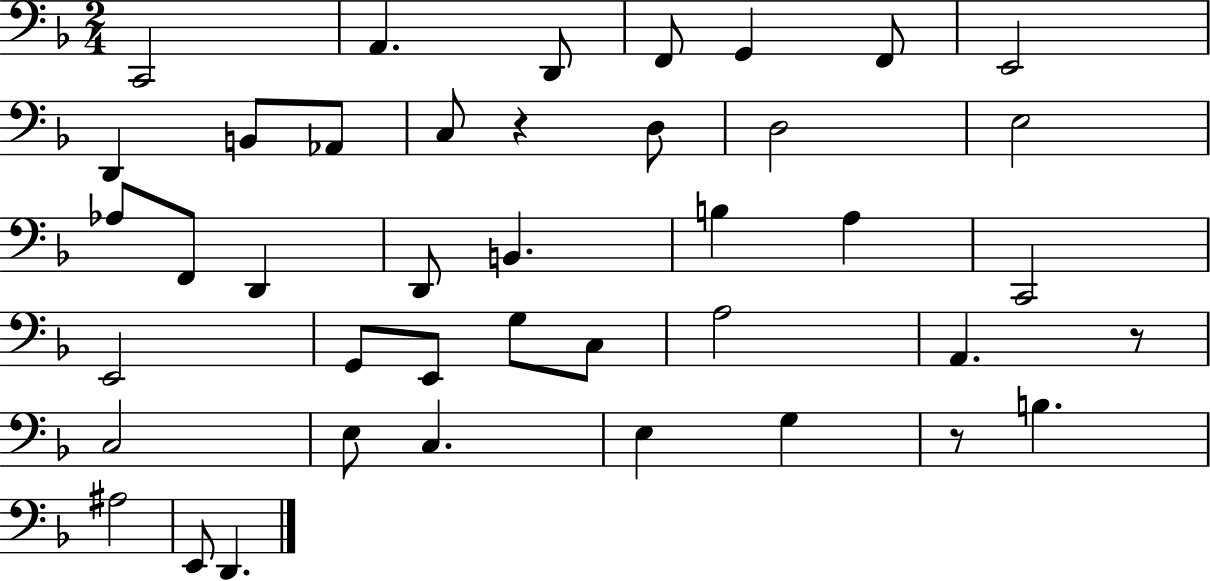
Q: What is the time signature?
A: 2/4